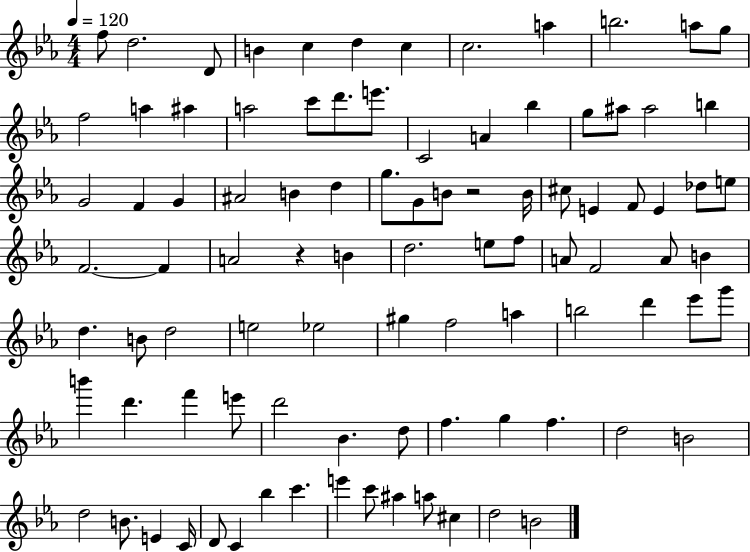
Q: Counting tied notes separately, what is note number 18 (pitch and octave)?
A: D6